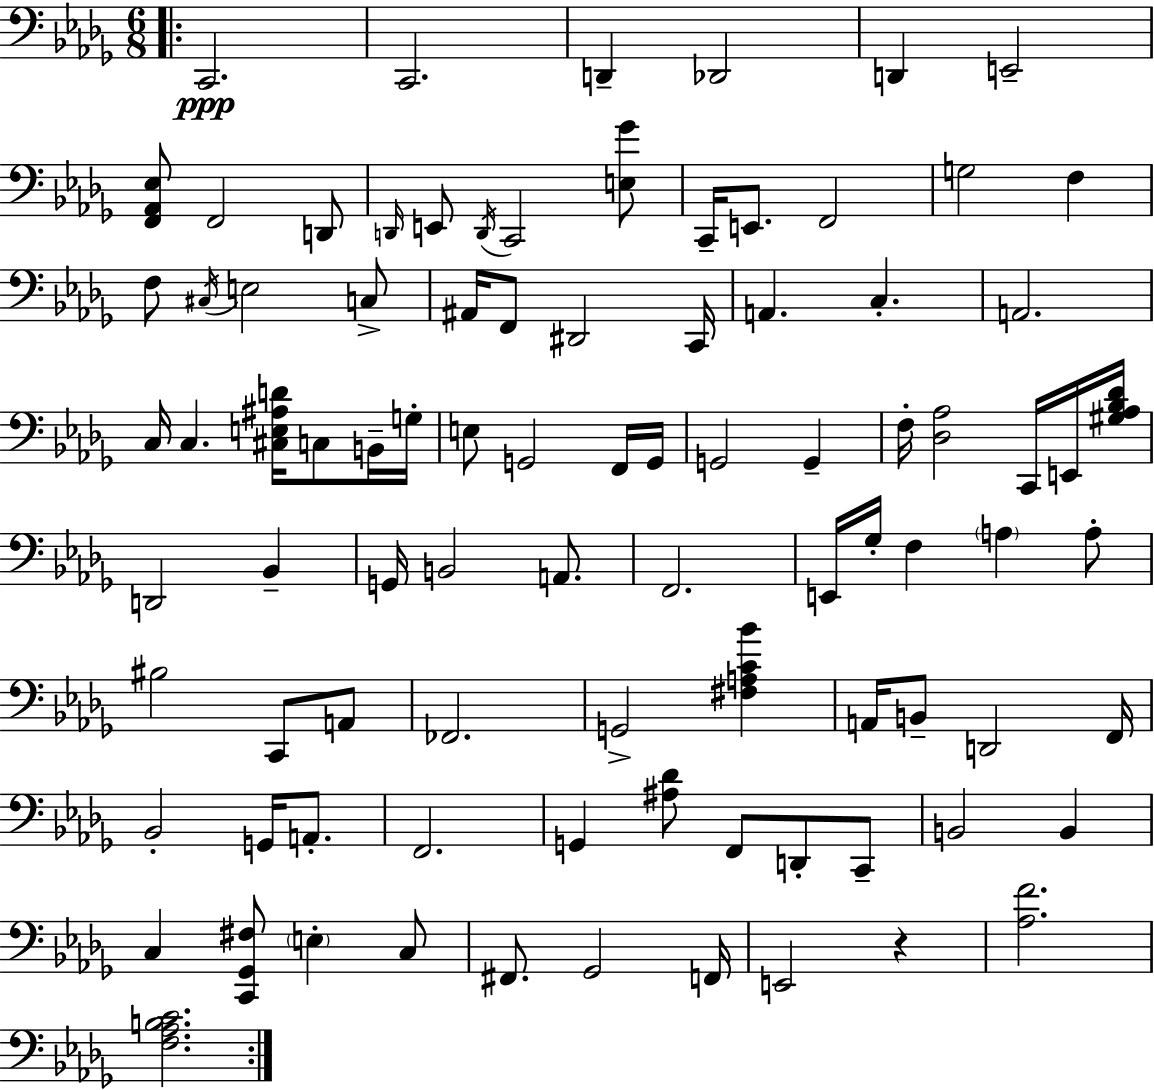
X:1
T:
M:6/8
L:1/8
K:Bbm clef=bass
|: !ppp!C,,6 | C,,6 | !tenuto!=D,,2 _D,,4 | =D,,2 !tenuto!=E,,4 |
[F,,A,,E,] F,,4 =D,, | {=D,,/2} =E,, {/=D,,/2} C,,4 [=E,G] | !tenuto!C,,/2 =E,,3/2 F,,4 | =G,4 F,2 |
F, {/^C,/2} =E,4 !accent!=C, | ^A,,/2 F,, ^D,,4 C,,/2 | =A,,3 .C,3 | =A,,6 |
C,/2 C,3 [^C,=E,^A,=D]/2 =C, !tenuto!=B,,/2 .=G,/2 | =E, =G,,4 F,,/2 =G,,/2 | =G,,4 !tenuto!=G,,2 | .F,/2 [D,A,]4 C,,/2 =E,,/2 [^G,A,B,D]/2 |
=D,,4 !tenuto!B,,2 | =G,,/2 =B,,4 =A,,3/2 | F,,6 | =E,,/2 .G,/2 F,2 =A,2 .=A, |
^B,4 C,, =A,, | _F,,6 | !accent!=G,,4 [^F,=A,CB]2 | =A,,/2 !tenuto!=B,, =D,,4 F,,/2 |
.B,,4 =G,,/2 .=A,,3/2 | F,,6 | =G,,2 [^A,D] F,, .=D,, !tenuto!C,, | =B,,4 =B,,2 |
C,2 [C,,G,,^F,] .=E,2 C, | ^F,,3/2 G,,4 =F,,/2 | =E,,4 z2 | [A,F]6 |
[F,A,=B,C]6 :|